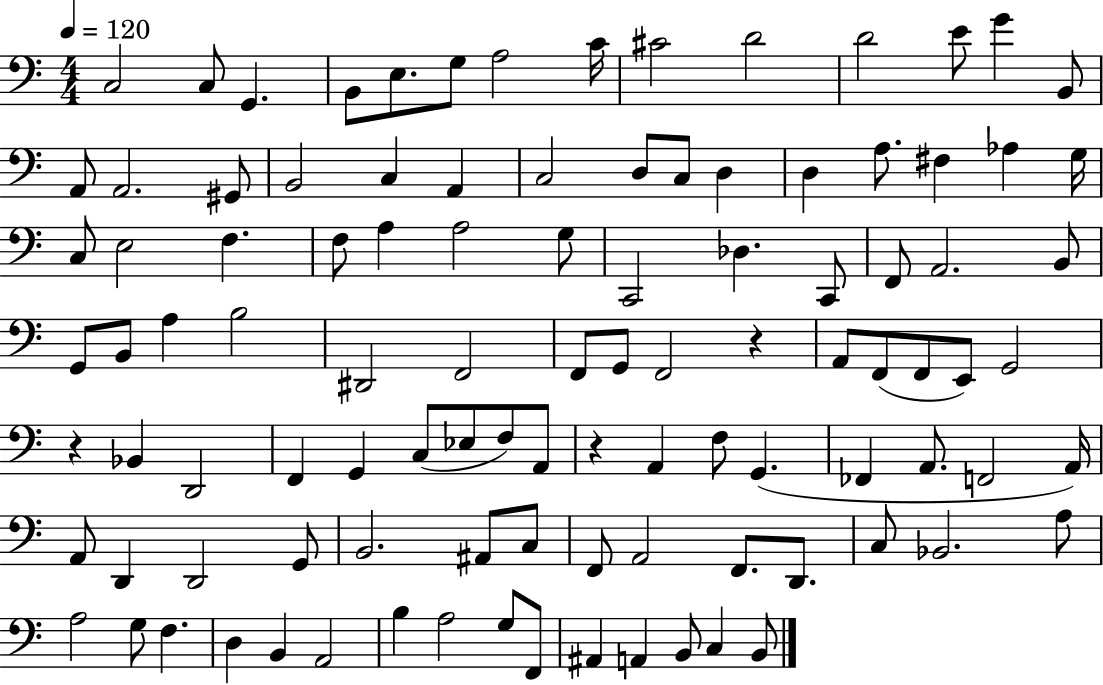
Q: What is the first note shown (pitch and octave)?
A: C3